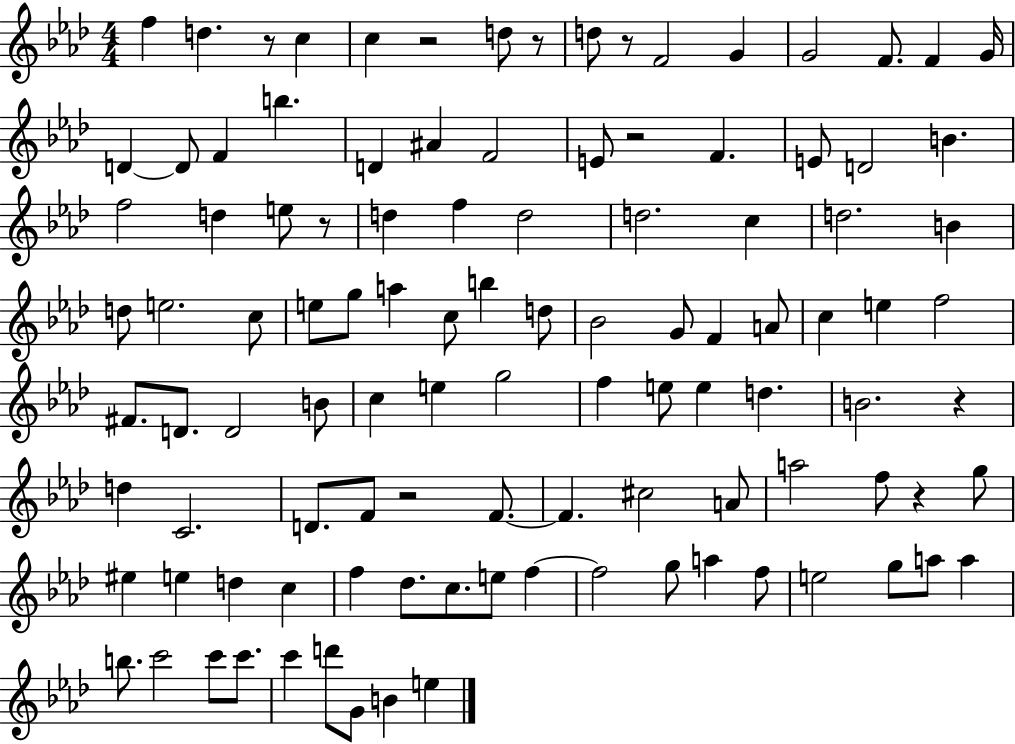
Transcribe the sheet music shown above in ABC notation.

X:1
T:
M:4/4
L:1/8
K:Ab
f2 =d3 z c2 | c2 z4 =d z | =d z F4 G2 | G4 F3/2 F2 G/2 |
=D2- =D F2 =b3 | =D2 ^A2 F4 | =E z4 F3 | =E =D4 =B3 |
f4 =d2 =e z | =d2 f2 =d4 | =d6 c2 | =d6 =B2 |
=d =e6 c | =e g =a2 c =b2 =d | B4 G F2 =A | c2 =e2 f4 |
^F3/2 =D3/2 =D4 =B | c2 =e2 g4 | f2 =e =e2 =d3 | =B6 z2 |
=d2 C6 | =D3/2 F z4 F3/2- | F3 ^c4 =A | =a4 f z2 g |
^e2 =e2 =d2 c2 | f2 d3/2 c3/2 =e f2- | f4 g =a2 f | =e4 g =a =a2 |
=b3/2 c'4 c' c'3/2 | c'2 =d' G =B2 =e2 |]